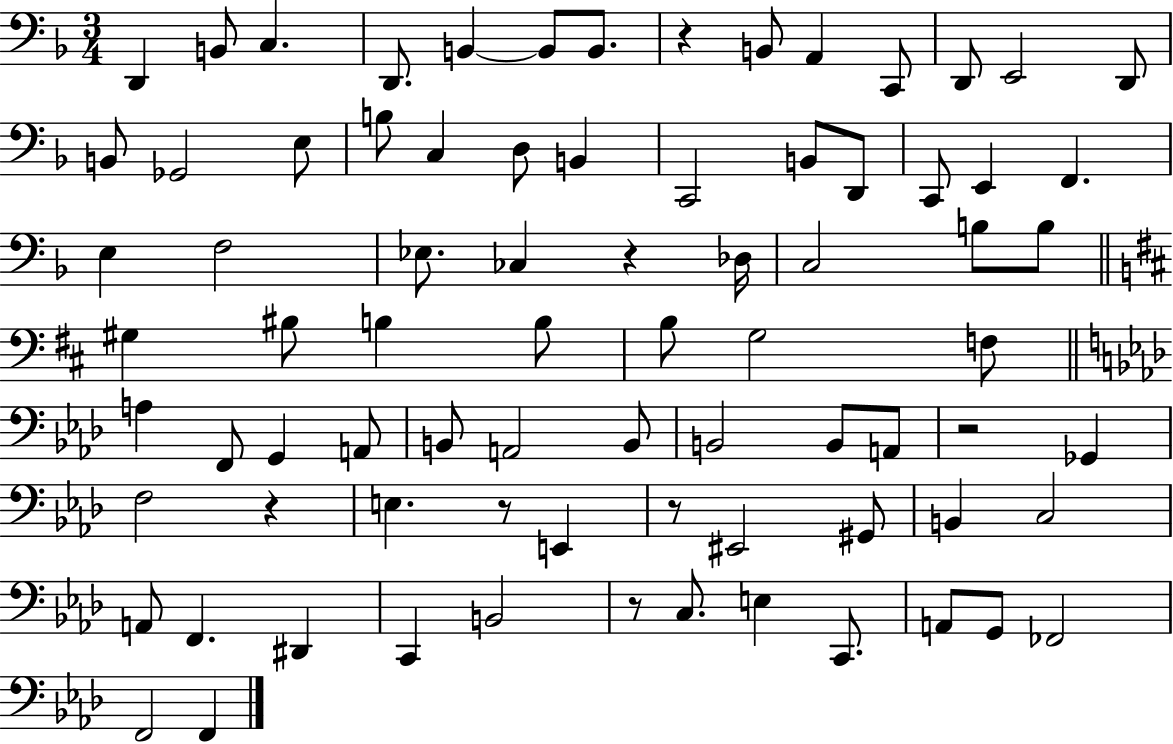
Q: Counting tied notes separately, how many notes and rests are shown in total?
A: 79